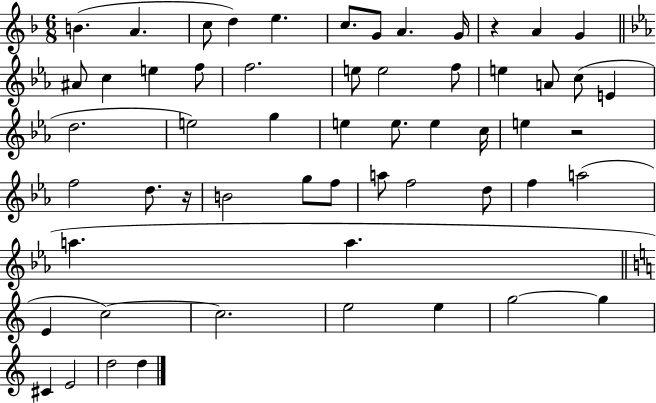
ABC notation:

X:1
T:
M:6/8
L:1/8
K:F
(=B3 A3 | c d2) e3 | c3/2 G A3 G/2 | z2 A2 G2 ||
K:Eb
^A c2 =e2 f | f6 | =e =e4 f | =e2 =A (c =E2 |
d6 | =e4) g2 | =e2 =e3/2 =e2 c/2 | =e2 z4 |
f4 d3/2 z/2 | =B4 g f | =a f4 d | f2 (=a4 |
=a3 =a3 ||
K:C
E2 c4-) | c6 | e4 e2 | g4- g2 |
^C2 E4 | d4 d2 |]